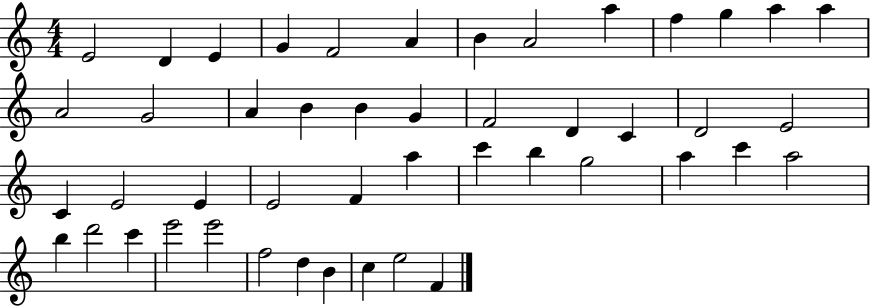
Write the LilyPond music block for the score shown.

{
  \clef treble
  \numericTimeSignature
  \time 4/4
  \key c \major
  e'2 d'4 e'4 | g'4 f'2 a'4 | b'4 a'2 a''4 | f''4 g''4 a''4 a''4 | \break a'2 g'2 | a'4 b'4 b'4 g'4 | f'2 d'4 c'4 | d'2 e'2 | \break c'4 e'2 e'4 | e'2 f'4 a''4 | c'''4 b''4 g''2 | a''4 c'''4 a''2 | \break b''4 d'''2 c'''4 | e'''2 e'''2 | f''2 d''4 b'4 | c''4 e''2 f'4 | \break \bar "|."
}